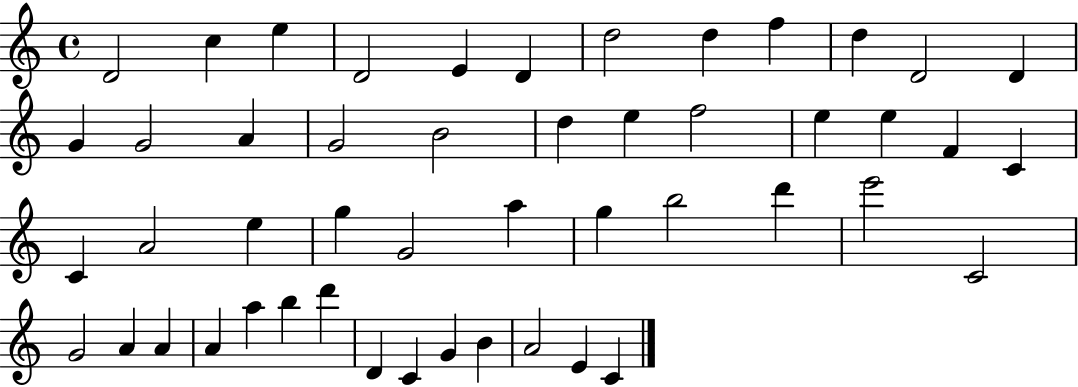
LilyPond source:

{
  \clef treble
  \time 4/4
  \defaultTimeSignature
  \key c \major
  d'2 c''4 e''4 | d'2 e'4 d'4 | d''2 d''4 f''4 | d''4 d'2 d'4 | \break g'4 g'2 a'4 | g'2 b'2 | d''4 e''4 f''2 | e''4 e''4 f'4 c'4 | \break c'4 a'2 e''4 | g''4 g'2 a''4 | g''4 b''2 d'''4 | e'''2 c'2 | \break g'2 a'4 a'4 | a'4 a''4 b''4 d'''4 | d'4 c'4 g'4 b'4 | a'2 e'4 c'4 | \break \bar "|."
}